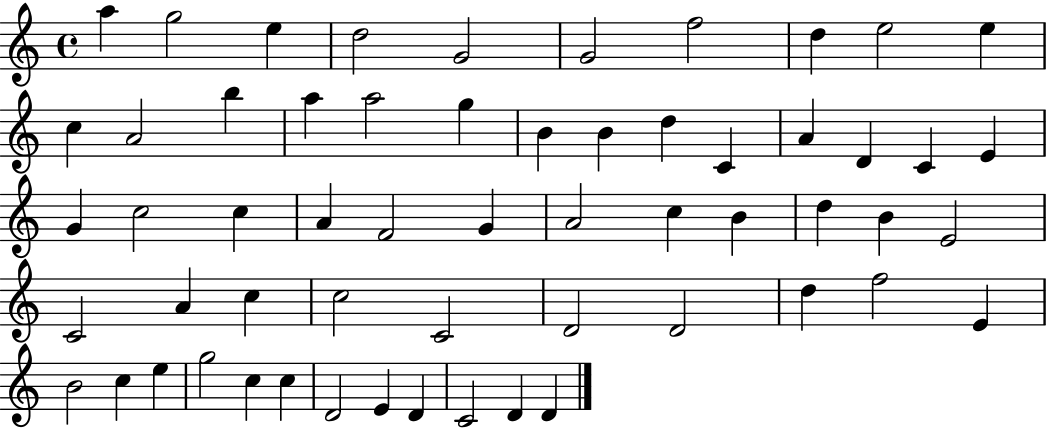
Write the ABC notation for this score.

X:1
T:
M:C
L:1/8
K:C
a2 g4 e2 | d4 G4 | G4 f4 | d2 e4 e2 |
c2 A4 b2 | a2 a4 g2 | B2 B2 d2 C2 | A2 D2 C2 E2 |
G2 c4 c2 | A2 F4 G2 | A4 c2 B2 | d2 B2 E4 |
C4 A2 c2 | c4 C4 | D4 D4 | d2 f4 E2 |
B4 c2 e2 | g4 c2 c2 | D4 E2 D2 | C4 D2 D2 |]